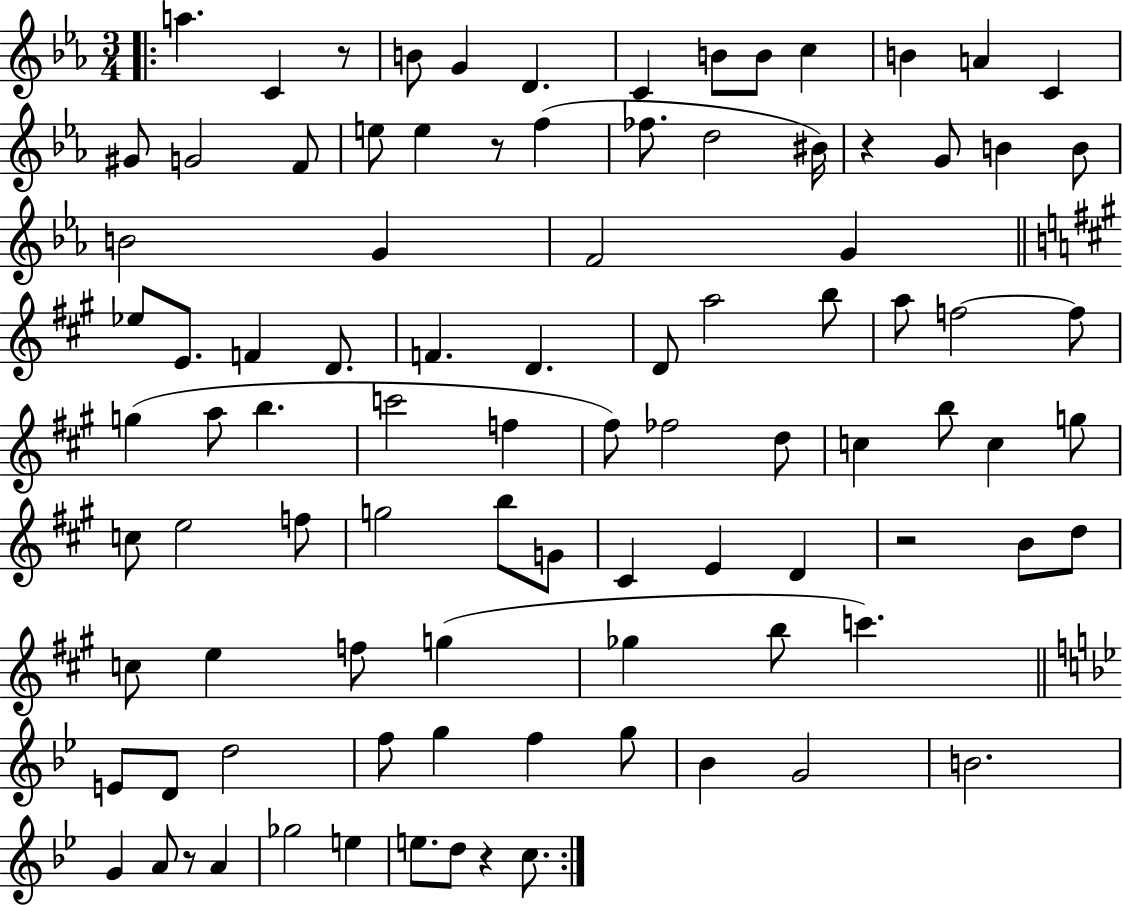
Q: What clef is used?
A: treble